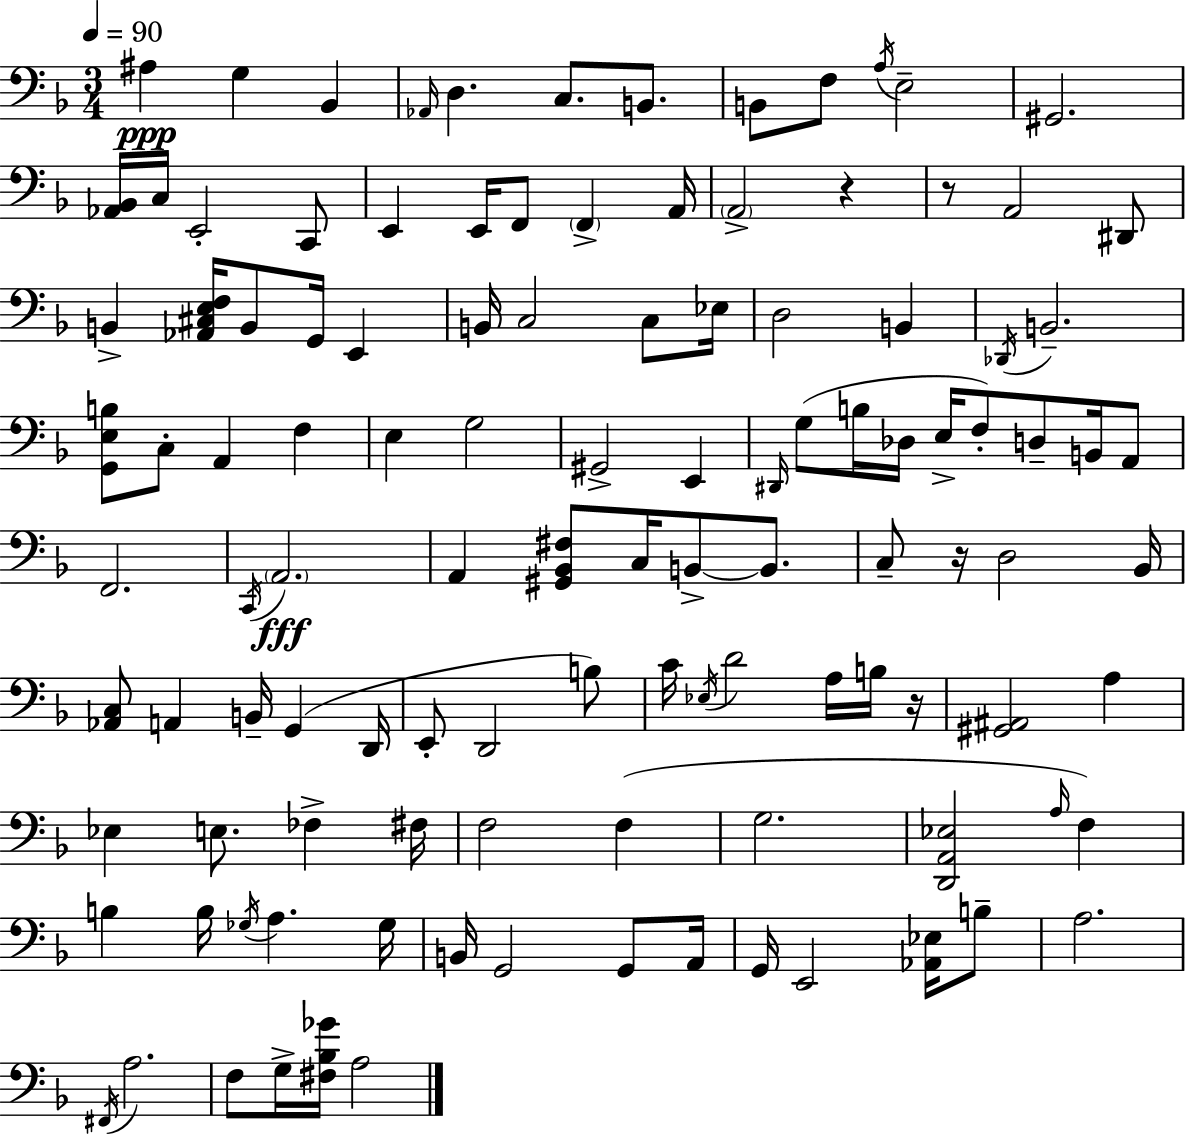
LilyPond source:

{
  \clef bass
  \numericTimeSignature
  \time 3/4
  \key d \minor
  \tempo 4 = 90
  ais4\ppp g4 bes,4 | \grace { aes,16 } d4. c8. b,8. | b,8 f8 \acciaccatura { a16 } e2-- | gis,2. | \break <aes, bes,>16 c16 e,2-. c,8 | e,4 e,16 f,8 \parenthesize f,4-> a,16 | \parenthesize a,2-> r4 | r8 a,2 dis,8 | \break b,4-> <aes, cis e f>16 b,8 g,16 e,4 | b,16 c2 c8 ees16 | d2 b,4 | \acciaccatura { des,16 } b,2.-- | \break <g, e b>8 c8-. a,4 f4 | e4 g2 | gis,2-> e,4 | \grace { dis,16 }( g8 b16 des16 e16-> f8-.) d8-- b,16 a,8 | \break f,2. | \acciaccatura { c,16 }\fff \parenthesize a,2. | a,4 <gis, bes, fis>8 c16 b,8->~ b,8. | c8-- r16 d2 bes,16 | \break <aes, c>8 a,4 b,16-- g,4( d,16 | e,8-. d,2 b8) | c'16 \acciaccatura { ees16 } d'2 a16 b16 r16 | <gis, ais,>2 a4 | \break ees4 e8. fes4-> fis16 | f2 f4( | g2. | <d, a, ees>2 \grace { a16 } f4) | \break b4 b16 \acciaccatura { ges16 } a4. ges16 | b,16 g,2 g,8 a,16 | g,16 e,2 <aes, ees>16 b8-- | a2. | \break \acciaccatura { fis,16 } a2. | f8 g16-> <fis bes ges'>16 a2 | \bar "|."
}